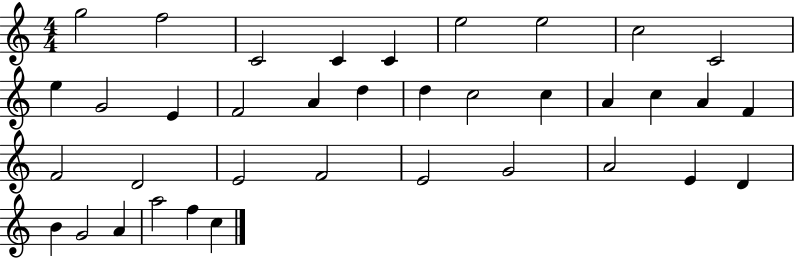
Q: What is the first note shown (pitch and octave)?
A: G5